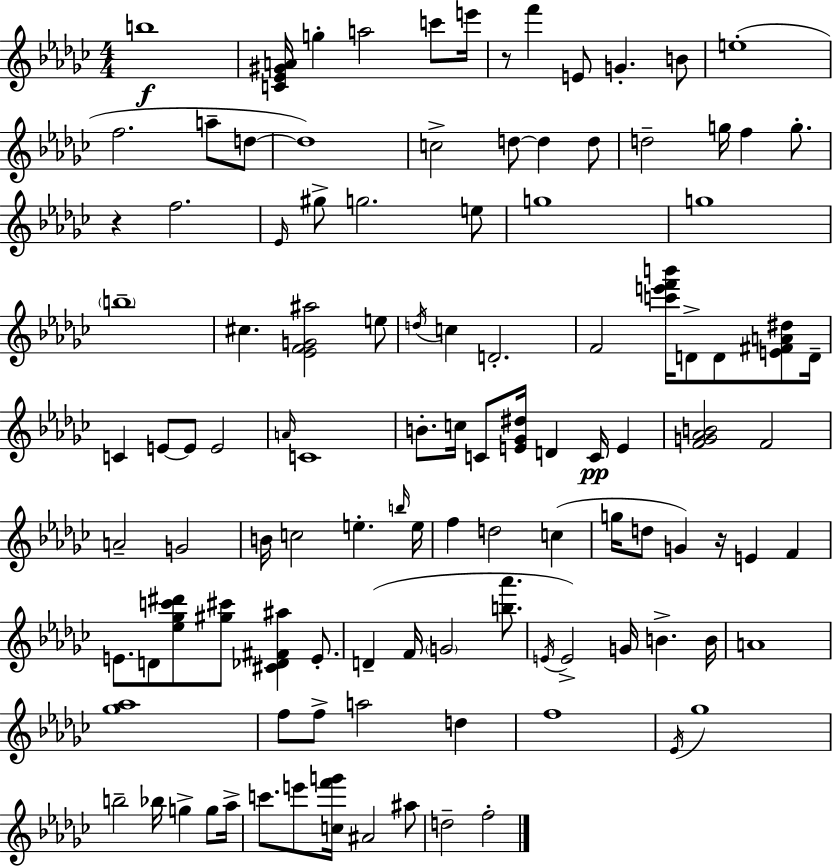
{
  \clef treble
  \numericTimeSignature
  \time 4/4
  \key ees \minor
  b''1\f | <c' ees' gis' a'>16 g''4-. a''2 c'''8 e'''16 | r8 f'''4 e'8 g'4.-. b'8 | e''1-.( | \break f''2. a''8-- d''8~ | d''1) | c''2-> d''8~ d''4 d''8 | d''2-- g''16 f''4 g''8.-. | \break r4 f''2. | \grace { ees'16 } gis''8-> g''2. e''8 | g''1 | g''1 | \break \parenthesize b''1-- | cis''4. <ees' f' g' ais''>2 e''8 | \acciaccatura { d''16 } c''4 d'2.-. | f'2 <c''' e''' f''' b'''>16 d'8-> d'8 <e' fis' a' dis''>8 d'16-- | \break c'4 e'8~ e'8 e'2 | \grace { a'16 } c'1 | b'8.-. c''16 c'8 <e' ges' dis''>16 d'4 c'16\pp e'4 | <f' g' aes' b'>2 f'2 | \break a'2-- g'2 | b'16 c''2 e''4.-. \grace { b''16 } e''16 | f''4 d''2 c''4( | g''16 d''8 g'4) r16 e'4 f'4 | \break e'8. d'8 <ees'' ges'' c''' dis'''>8 <gis'' cis'''>8 <cis' des' fis' ais''>4 e'8.-. | d'4--( f'16 \parenthesize g'2 <b'' aes'''>8. | \acciaccatura { e'16 } e'2->) g'16 b'4.-> b'16 | a'1 | \break <ges'' aes''>1 | f''8 f''8-> a''2 d''4 | f''1 | \acciaccatura { ees'16 } ges''1 | \break b''2-- bes''16 g''4-> g''8 aes''16-> | c'''8. e'''8 <c'' f''' g'''>16 ais'2 ais''8 | d''2-- f''2-. | \bar "|."
}